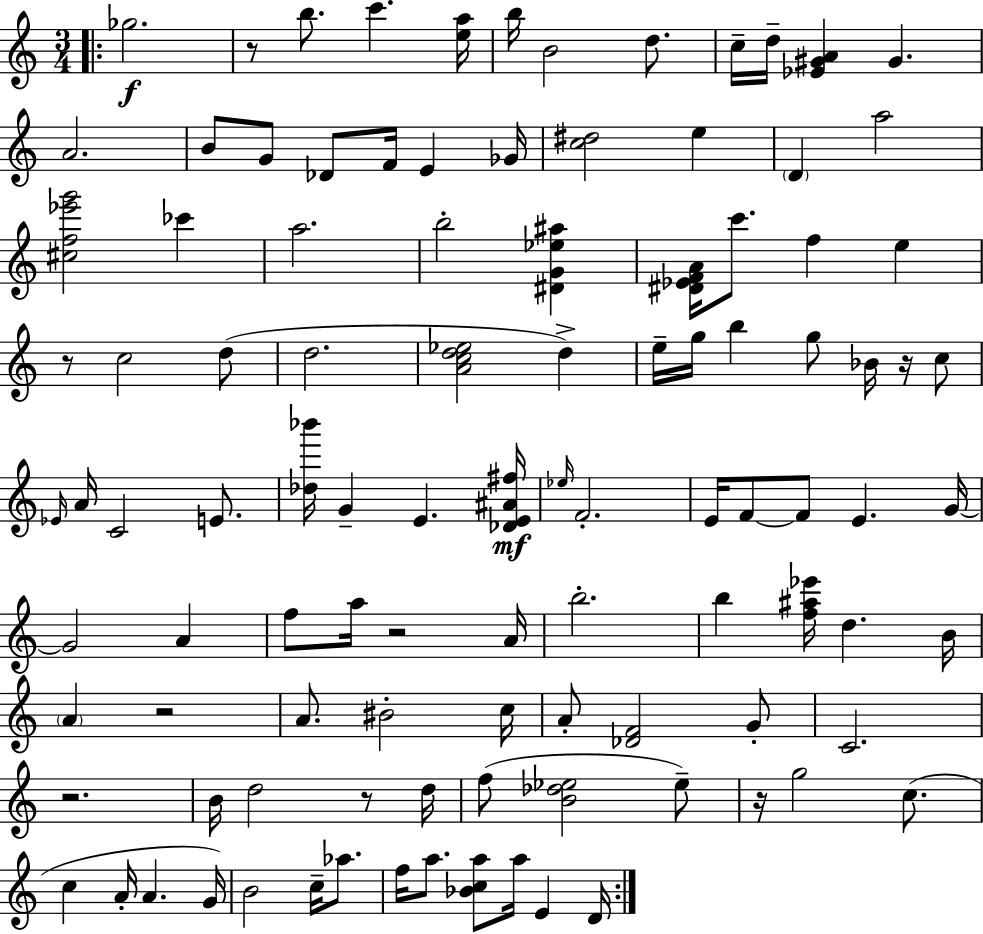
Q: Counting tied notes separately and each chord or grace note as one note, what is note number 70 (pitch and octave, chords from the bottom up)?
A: B#4